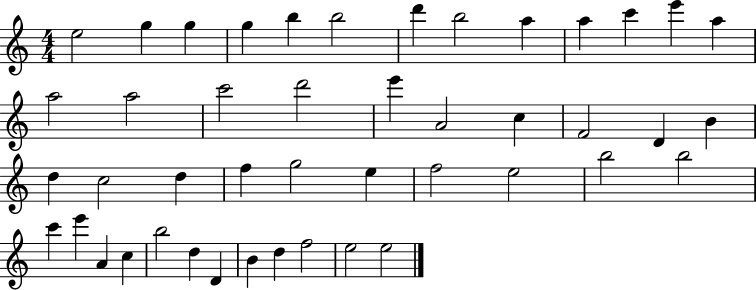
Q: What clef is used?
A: treble